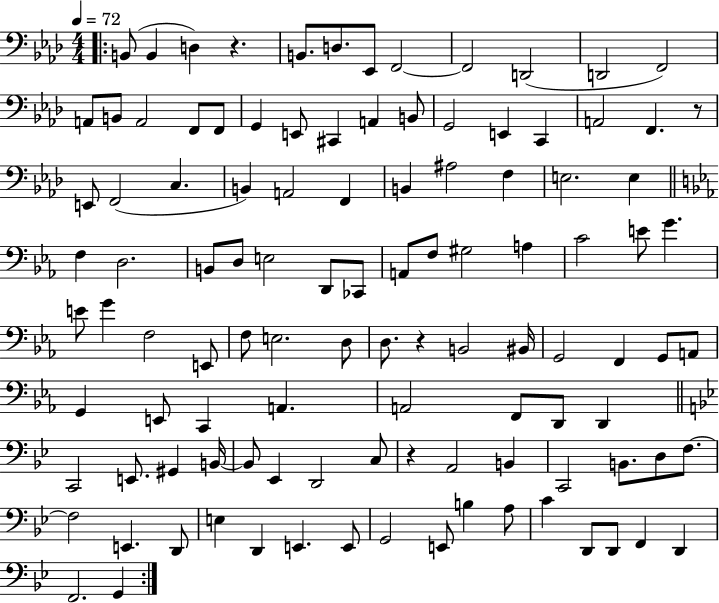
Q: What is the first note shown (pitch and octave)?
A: B2